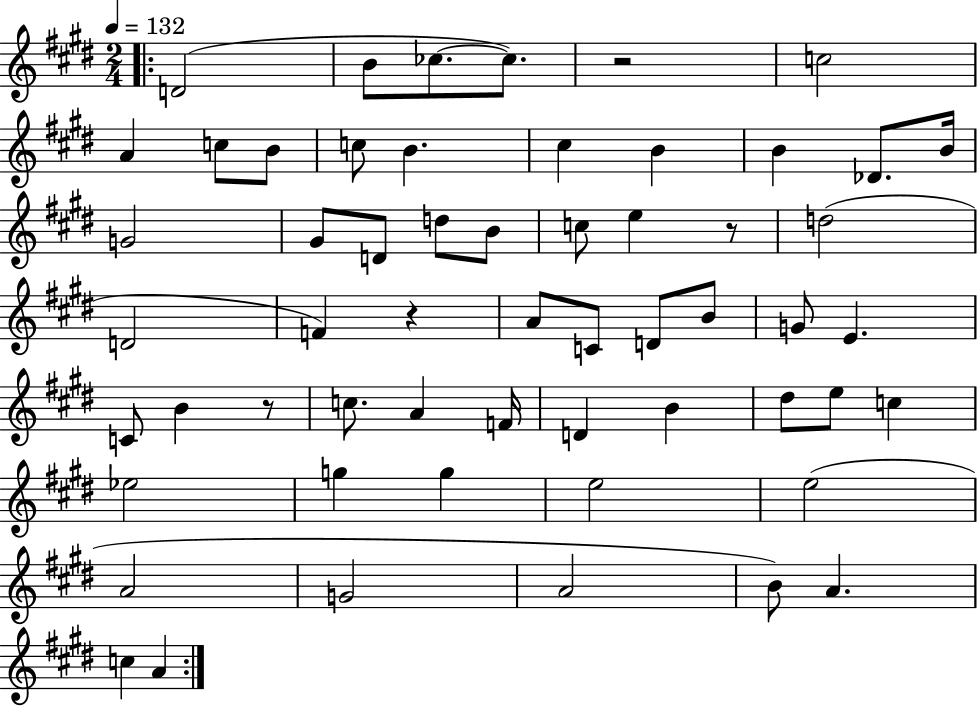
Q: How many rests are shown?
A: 4